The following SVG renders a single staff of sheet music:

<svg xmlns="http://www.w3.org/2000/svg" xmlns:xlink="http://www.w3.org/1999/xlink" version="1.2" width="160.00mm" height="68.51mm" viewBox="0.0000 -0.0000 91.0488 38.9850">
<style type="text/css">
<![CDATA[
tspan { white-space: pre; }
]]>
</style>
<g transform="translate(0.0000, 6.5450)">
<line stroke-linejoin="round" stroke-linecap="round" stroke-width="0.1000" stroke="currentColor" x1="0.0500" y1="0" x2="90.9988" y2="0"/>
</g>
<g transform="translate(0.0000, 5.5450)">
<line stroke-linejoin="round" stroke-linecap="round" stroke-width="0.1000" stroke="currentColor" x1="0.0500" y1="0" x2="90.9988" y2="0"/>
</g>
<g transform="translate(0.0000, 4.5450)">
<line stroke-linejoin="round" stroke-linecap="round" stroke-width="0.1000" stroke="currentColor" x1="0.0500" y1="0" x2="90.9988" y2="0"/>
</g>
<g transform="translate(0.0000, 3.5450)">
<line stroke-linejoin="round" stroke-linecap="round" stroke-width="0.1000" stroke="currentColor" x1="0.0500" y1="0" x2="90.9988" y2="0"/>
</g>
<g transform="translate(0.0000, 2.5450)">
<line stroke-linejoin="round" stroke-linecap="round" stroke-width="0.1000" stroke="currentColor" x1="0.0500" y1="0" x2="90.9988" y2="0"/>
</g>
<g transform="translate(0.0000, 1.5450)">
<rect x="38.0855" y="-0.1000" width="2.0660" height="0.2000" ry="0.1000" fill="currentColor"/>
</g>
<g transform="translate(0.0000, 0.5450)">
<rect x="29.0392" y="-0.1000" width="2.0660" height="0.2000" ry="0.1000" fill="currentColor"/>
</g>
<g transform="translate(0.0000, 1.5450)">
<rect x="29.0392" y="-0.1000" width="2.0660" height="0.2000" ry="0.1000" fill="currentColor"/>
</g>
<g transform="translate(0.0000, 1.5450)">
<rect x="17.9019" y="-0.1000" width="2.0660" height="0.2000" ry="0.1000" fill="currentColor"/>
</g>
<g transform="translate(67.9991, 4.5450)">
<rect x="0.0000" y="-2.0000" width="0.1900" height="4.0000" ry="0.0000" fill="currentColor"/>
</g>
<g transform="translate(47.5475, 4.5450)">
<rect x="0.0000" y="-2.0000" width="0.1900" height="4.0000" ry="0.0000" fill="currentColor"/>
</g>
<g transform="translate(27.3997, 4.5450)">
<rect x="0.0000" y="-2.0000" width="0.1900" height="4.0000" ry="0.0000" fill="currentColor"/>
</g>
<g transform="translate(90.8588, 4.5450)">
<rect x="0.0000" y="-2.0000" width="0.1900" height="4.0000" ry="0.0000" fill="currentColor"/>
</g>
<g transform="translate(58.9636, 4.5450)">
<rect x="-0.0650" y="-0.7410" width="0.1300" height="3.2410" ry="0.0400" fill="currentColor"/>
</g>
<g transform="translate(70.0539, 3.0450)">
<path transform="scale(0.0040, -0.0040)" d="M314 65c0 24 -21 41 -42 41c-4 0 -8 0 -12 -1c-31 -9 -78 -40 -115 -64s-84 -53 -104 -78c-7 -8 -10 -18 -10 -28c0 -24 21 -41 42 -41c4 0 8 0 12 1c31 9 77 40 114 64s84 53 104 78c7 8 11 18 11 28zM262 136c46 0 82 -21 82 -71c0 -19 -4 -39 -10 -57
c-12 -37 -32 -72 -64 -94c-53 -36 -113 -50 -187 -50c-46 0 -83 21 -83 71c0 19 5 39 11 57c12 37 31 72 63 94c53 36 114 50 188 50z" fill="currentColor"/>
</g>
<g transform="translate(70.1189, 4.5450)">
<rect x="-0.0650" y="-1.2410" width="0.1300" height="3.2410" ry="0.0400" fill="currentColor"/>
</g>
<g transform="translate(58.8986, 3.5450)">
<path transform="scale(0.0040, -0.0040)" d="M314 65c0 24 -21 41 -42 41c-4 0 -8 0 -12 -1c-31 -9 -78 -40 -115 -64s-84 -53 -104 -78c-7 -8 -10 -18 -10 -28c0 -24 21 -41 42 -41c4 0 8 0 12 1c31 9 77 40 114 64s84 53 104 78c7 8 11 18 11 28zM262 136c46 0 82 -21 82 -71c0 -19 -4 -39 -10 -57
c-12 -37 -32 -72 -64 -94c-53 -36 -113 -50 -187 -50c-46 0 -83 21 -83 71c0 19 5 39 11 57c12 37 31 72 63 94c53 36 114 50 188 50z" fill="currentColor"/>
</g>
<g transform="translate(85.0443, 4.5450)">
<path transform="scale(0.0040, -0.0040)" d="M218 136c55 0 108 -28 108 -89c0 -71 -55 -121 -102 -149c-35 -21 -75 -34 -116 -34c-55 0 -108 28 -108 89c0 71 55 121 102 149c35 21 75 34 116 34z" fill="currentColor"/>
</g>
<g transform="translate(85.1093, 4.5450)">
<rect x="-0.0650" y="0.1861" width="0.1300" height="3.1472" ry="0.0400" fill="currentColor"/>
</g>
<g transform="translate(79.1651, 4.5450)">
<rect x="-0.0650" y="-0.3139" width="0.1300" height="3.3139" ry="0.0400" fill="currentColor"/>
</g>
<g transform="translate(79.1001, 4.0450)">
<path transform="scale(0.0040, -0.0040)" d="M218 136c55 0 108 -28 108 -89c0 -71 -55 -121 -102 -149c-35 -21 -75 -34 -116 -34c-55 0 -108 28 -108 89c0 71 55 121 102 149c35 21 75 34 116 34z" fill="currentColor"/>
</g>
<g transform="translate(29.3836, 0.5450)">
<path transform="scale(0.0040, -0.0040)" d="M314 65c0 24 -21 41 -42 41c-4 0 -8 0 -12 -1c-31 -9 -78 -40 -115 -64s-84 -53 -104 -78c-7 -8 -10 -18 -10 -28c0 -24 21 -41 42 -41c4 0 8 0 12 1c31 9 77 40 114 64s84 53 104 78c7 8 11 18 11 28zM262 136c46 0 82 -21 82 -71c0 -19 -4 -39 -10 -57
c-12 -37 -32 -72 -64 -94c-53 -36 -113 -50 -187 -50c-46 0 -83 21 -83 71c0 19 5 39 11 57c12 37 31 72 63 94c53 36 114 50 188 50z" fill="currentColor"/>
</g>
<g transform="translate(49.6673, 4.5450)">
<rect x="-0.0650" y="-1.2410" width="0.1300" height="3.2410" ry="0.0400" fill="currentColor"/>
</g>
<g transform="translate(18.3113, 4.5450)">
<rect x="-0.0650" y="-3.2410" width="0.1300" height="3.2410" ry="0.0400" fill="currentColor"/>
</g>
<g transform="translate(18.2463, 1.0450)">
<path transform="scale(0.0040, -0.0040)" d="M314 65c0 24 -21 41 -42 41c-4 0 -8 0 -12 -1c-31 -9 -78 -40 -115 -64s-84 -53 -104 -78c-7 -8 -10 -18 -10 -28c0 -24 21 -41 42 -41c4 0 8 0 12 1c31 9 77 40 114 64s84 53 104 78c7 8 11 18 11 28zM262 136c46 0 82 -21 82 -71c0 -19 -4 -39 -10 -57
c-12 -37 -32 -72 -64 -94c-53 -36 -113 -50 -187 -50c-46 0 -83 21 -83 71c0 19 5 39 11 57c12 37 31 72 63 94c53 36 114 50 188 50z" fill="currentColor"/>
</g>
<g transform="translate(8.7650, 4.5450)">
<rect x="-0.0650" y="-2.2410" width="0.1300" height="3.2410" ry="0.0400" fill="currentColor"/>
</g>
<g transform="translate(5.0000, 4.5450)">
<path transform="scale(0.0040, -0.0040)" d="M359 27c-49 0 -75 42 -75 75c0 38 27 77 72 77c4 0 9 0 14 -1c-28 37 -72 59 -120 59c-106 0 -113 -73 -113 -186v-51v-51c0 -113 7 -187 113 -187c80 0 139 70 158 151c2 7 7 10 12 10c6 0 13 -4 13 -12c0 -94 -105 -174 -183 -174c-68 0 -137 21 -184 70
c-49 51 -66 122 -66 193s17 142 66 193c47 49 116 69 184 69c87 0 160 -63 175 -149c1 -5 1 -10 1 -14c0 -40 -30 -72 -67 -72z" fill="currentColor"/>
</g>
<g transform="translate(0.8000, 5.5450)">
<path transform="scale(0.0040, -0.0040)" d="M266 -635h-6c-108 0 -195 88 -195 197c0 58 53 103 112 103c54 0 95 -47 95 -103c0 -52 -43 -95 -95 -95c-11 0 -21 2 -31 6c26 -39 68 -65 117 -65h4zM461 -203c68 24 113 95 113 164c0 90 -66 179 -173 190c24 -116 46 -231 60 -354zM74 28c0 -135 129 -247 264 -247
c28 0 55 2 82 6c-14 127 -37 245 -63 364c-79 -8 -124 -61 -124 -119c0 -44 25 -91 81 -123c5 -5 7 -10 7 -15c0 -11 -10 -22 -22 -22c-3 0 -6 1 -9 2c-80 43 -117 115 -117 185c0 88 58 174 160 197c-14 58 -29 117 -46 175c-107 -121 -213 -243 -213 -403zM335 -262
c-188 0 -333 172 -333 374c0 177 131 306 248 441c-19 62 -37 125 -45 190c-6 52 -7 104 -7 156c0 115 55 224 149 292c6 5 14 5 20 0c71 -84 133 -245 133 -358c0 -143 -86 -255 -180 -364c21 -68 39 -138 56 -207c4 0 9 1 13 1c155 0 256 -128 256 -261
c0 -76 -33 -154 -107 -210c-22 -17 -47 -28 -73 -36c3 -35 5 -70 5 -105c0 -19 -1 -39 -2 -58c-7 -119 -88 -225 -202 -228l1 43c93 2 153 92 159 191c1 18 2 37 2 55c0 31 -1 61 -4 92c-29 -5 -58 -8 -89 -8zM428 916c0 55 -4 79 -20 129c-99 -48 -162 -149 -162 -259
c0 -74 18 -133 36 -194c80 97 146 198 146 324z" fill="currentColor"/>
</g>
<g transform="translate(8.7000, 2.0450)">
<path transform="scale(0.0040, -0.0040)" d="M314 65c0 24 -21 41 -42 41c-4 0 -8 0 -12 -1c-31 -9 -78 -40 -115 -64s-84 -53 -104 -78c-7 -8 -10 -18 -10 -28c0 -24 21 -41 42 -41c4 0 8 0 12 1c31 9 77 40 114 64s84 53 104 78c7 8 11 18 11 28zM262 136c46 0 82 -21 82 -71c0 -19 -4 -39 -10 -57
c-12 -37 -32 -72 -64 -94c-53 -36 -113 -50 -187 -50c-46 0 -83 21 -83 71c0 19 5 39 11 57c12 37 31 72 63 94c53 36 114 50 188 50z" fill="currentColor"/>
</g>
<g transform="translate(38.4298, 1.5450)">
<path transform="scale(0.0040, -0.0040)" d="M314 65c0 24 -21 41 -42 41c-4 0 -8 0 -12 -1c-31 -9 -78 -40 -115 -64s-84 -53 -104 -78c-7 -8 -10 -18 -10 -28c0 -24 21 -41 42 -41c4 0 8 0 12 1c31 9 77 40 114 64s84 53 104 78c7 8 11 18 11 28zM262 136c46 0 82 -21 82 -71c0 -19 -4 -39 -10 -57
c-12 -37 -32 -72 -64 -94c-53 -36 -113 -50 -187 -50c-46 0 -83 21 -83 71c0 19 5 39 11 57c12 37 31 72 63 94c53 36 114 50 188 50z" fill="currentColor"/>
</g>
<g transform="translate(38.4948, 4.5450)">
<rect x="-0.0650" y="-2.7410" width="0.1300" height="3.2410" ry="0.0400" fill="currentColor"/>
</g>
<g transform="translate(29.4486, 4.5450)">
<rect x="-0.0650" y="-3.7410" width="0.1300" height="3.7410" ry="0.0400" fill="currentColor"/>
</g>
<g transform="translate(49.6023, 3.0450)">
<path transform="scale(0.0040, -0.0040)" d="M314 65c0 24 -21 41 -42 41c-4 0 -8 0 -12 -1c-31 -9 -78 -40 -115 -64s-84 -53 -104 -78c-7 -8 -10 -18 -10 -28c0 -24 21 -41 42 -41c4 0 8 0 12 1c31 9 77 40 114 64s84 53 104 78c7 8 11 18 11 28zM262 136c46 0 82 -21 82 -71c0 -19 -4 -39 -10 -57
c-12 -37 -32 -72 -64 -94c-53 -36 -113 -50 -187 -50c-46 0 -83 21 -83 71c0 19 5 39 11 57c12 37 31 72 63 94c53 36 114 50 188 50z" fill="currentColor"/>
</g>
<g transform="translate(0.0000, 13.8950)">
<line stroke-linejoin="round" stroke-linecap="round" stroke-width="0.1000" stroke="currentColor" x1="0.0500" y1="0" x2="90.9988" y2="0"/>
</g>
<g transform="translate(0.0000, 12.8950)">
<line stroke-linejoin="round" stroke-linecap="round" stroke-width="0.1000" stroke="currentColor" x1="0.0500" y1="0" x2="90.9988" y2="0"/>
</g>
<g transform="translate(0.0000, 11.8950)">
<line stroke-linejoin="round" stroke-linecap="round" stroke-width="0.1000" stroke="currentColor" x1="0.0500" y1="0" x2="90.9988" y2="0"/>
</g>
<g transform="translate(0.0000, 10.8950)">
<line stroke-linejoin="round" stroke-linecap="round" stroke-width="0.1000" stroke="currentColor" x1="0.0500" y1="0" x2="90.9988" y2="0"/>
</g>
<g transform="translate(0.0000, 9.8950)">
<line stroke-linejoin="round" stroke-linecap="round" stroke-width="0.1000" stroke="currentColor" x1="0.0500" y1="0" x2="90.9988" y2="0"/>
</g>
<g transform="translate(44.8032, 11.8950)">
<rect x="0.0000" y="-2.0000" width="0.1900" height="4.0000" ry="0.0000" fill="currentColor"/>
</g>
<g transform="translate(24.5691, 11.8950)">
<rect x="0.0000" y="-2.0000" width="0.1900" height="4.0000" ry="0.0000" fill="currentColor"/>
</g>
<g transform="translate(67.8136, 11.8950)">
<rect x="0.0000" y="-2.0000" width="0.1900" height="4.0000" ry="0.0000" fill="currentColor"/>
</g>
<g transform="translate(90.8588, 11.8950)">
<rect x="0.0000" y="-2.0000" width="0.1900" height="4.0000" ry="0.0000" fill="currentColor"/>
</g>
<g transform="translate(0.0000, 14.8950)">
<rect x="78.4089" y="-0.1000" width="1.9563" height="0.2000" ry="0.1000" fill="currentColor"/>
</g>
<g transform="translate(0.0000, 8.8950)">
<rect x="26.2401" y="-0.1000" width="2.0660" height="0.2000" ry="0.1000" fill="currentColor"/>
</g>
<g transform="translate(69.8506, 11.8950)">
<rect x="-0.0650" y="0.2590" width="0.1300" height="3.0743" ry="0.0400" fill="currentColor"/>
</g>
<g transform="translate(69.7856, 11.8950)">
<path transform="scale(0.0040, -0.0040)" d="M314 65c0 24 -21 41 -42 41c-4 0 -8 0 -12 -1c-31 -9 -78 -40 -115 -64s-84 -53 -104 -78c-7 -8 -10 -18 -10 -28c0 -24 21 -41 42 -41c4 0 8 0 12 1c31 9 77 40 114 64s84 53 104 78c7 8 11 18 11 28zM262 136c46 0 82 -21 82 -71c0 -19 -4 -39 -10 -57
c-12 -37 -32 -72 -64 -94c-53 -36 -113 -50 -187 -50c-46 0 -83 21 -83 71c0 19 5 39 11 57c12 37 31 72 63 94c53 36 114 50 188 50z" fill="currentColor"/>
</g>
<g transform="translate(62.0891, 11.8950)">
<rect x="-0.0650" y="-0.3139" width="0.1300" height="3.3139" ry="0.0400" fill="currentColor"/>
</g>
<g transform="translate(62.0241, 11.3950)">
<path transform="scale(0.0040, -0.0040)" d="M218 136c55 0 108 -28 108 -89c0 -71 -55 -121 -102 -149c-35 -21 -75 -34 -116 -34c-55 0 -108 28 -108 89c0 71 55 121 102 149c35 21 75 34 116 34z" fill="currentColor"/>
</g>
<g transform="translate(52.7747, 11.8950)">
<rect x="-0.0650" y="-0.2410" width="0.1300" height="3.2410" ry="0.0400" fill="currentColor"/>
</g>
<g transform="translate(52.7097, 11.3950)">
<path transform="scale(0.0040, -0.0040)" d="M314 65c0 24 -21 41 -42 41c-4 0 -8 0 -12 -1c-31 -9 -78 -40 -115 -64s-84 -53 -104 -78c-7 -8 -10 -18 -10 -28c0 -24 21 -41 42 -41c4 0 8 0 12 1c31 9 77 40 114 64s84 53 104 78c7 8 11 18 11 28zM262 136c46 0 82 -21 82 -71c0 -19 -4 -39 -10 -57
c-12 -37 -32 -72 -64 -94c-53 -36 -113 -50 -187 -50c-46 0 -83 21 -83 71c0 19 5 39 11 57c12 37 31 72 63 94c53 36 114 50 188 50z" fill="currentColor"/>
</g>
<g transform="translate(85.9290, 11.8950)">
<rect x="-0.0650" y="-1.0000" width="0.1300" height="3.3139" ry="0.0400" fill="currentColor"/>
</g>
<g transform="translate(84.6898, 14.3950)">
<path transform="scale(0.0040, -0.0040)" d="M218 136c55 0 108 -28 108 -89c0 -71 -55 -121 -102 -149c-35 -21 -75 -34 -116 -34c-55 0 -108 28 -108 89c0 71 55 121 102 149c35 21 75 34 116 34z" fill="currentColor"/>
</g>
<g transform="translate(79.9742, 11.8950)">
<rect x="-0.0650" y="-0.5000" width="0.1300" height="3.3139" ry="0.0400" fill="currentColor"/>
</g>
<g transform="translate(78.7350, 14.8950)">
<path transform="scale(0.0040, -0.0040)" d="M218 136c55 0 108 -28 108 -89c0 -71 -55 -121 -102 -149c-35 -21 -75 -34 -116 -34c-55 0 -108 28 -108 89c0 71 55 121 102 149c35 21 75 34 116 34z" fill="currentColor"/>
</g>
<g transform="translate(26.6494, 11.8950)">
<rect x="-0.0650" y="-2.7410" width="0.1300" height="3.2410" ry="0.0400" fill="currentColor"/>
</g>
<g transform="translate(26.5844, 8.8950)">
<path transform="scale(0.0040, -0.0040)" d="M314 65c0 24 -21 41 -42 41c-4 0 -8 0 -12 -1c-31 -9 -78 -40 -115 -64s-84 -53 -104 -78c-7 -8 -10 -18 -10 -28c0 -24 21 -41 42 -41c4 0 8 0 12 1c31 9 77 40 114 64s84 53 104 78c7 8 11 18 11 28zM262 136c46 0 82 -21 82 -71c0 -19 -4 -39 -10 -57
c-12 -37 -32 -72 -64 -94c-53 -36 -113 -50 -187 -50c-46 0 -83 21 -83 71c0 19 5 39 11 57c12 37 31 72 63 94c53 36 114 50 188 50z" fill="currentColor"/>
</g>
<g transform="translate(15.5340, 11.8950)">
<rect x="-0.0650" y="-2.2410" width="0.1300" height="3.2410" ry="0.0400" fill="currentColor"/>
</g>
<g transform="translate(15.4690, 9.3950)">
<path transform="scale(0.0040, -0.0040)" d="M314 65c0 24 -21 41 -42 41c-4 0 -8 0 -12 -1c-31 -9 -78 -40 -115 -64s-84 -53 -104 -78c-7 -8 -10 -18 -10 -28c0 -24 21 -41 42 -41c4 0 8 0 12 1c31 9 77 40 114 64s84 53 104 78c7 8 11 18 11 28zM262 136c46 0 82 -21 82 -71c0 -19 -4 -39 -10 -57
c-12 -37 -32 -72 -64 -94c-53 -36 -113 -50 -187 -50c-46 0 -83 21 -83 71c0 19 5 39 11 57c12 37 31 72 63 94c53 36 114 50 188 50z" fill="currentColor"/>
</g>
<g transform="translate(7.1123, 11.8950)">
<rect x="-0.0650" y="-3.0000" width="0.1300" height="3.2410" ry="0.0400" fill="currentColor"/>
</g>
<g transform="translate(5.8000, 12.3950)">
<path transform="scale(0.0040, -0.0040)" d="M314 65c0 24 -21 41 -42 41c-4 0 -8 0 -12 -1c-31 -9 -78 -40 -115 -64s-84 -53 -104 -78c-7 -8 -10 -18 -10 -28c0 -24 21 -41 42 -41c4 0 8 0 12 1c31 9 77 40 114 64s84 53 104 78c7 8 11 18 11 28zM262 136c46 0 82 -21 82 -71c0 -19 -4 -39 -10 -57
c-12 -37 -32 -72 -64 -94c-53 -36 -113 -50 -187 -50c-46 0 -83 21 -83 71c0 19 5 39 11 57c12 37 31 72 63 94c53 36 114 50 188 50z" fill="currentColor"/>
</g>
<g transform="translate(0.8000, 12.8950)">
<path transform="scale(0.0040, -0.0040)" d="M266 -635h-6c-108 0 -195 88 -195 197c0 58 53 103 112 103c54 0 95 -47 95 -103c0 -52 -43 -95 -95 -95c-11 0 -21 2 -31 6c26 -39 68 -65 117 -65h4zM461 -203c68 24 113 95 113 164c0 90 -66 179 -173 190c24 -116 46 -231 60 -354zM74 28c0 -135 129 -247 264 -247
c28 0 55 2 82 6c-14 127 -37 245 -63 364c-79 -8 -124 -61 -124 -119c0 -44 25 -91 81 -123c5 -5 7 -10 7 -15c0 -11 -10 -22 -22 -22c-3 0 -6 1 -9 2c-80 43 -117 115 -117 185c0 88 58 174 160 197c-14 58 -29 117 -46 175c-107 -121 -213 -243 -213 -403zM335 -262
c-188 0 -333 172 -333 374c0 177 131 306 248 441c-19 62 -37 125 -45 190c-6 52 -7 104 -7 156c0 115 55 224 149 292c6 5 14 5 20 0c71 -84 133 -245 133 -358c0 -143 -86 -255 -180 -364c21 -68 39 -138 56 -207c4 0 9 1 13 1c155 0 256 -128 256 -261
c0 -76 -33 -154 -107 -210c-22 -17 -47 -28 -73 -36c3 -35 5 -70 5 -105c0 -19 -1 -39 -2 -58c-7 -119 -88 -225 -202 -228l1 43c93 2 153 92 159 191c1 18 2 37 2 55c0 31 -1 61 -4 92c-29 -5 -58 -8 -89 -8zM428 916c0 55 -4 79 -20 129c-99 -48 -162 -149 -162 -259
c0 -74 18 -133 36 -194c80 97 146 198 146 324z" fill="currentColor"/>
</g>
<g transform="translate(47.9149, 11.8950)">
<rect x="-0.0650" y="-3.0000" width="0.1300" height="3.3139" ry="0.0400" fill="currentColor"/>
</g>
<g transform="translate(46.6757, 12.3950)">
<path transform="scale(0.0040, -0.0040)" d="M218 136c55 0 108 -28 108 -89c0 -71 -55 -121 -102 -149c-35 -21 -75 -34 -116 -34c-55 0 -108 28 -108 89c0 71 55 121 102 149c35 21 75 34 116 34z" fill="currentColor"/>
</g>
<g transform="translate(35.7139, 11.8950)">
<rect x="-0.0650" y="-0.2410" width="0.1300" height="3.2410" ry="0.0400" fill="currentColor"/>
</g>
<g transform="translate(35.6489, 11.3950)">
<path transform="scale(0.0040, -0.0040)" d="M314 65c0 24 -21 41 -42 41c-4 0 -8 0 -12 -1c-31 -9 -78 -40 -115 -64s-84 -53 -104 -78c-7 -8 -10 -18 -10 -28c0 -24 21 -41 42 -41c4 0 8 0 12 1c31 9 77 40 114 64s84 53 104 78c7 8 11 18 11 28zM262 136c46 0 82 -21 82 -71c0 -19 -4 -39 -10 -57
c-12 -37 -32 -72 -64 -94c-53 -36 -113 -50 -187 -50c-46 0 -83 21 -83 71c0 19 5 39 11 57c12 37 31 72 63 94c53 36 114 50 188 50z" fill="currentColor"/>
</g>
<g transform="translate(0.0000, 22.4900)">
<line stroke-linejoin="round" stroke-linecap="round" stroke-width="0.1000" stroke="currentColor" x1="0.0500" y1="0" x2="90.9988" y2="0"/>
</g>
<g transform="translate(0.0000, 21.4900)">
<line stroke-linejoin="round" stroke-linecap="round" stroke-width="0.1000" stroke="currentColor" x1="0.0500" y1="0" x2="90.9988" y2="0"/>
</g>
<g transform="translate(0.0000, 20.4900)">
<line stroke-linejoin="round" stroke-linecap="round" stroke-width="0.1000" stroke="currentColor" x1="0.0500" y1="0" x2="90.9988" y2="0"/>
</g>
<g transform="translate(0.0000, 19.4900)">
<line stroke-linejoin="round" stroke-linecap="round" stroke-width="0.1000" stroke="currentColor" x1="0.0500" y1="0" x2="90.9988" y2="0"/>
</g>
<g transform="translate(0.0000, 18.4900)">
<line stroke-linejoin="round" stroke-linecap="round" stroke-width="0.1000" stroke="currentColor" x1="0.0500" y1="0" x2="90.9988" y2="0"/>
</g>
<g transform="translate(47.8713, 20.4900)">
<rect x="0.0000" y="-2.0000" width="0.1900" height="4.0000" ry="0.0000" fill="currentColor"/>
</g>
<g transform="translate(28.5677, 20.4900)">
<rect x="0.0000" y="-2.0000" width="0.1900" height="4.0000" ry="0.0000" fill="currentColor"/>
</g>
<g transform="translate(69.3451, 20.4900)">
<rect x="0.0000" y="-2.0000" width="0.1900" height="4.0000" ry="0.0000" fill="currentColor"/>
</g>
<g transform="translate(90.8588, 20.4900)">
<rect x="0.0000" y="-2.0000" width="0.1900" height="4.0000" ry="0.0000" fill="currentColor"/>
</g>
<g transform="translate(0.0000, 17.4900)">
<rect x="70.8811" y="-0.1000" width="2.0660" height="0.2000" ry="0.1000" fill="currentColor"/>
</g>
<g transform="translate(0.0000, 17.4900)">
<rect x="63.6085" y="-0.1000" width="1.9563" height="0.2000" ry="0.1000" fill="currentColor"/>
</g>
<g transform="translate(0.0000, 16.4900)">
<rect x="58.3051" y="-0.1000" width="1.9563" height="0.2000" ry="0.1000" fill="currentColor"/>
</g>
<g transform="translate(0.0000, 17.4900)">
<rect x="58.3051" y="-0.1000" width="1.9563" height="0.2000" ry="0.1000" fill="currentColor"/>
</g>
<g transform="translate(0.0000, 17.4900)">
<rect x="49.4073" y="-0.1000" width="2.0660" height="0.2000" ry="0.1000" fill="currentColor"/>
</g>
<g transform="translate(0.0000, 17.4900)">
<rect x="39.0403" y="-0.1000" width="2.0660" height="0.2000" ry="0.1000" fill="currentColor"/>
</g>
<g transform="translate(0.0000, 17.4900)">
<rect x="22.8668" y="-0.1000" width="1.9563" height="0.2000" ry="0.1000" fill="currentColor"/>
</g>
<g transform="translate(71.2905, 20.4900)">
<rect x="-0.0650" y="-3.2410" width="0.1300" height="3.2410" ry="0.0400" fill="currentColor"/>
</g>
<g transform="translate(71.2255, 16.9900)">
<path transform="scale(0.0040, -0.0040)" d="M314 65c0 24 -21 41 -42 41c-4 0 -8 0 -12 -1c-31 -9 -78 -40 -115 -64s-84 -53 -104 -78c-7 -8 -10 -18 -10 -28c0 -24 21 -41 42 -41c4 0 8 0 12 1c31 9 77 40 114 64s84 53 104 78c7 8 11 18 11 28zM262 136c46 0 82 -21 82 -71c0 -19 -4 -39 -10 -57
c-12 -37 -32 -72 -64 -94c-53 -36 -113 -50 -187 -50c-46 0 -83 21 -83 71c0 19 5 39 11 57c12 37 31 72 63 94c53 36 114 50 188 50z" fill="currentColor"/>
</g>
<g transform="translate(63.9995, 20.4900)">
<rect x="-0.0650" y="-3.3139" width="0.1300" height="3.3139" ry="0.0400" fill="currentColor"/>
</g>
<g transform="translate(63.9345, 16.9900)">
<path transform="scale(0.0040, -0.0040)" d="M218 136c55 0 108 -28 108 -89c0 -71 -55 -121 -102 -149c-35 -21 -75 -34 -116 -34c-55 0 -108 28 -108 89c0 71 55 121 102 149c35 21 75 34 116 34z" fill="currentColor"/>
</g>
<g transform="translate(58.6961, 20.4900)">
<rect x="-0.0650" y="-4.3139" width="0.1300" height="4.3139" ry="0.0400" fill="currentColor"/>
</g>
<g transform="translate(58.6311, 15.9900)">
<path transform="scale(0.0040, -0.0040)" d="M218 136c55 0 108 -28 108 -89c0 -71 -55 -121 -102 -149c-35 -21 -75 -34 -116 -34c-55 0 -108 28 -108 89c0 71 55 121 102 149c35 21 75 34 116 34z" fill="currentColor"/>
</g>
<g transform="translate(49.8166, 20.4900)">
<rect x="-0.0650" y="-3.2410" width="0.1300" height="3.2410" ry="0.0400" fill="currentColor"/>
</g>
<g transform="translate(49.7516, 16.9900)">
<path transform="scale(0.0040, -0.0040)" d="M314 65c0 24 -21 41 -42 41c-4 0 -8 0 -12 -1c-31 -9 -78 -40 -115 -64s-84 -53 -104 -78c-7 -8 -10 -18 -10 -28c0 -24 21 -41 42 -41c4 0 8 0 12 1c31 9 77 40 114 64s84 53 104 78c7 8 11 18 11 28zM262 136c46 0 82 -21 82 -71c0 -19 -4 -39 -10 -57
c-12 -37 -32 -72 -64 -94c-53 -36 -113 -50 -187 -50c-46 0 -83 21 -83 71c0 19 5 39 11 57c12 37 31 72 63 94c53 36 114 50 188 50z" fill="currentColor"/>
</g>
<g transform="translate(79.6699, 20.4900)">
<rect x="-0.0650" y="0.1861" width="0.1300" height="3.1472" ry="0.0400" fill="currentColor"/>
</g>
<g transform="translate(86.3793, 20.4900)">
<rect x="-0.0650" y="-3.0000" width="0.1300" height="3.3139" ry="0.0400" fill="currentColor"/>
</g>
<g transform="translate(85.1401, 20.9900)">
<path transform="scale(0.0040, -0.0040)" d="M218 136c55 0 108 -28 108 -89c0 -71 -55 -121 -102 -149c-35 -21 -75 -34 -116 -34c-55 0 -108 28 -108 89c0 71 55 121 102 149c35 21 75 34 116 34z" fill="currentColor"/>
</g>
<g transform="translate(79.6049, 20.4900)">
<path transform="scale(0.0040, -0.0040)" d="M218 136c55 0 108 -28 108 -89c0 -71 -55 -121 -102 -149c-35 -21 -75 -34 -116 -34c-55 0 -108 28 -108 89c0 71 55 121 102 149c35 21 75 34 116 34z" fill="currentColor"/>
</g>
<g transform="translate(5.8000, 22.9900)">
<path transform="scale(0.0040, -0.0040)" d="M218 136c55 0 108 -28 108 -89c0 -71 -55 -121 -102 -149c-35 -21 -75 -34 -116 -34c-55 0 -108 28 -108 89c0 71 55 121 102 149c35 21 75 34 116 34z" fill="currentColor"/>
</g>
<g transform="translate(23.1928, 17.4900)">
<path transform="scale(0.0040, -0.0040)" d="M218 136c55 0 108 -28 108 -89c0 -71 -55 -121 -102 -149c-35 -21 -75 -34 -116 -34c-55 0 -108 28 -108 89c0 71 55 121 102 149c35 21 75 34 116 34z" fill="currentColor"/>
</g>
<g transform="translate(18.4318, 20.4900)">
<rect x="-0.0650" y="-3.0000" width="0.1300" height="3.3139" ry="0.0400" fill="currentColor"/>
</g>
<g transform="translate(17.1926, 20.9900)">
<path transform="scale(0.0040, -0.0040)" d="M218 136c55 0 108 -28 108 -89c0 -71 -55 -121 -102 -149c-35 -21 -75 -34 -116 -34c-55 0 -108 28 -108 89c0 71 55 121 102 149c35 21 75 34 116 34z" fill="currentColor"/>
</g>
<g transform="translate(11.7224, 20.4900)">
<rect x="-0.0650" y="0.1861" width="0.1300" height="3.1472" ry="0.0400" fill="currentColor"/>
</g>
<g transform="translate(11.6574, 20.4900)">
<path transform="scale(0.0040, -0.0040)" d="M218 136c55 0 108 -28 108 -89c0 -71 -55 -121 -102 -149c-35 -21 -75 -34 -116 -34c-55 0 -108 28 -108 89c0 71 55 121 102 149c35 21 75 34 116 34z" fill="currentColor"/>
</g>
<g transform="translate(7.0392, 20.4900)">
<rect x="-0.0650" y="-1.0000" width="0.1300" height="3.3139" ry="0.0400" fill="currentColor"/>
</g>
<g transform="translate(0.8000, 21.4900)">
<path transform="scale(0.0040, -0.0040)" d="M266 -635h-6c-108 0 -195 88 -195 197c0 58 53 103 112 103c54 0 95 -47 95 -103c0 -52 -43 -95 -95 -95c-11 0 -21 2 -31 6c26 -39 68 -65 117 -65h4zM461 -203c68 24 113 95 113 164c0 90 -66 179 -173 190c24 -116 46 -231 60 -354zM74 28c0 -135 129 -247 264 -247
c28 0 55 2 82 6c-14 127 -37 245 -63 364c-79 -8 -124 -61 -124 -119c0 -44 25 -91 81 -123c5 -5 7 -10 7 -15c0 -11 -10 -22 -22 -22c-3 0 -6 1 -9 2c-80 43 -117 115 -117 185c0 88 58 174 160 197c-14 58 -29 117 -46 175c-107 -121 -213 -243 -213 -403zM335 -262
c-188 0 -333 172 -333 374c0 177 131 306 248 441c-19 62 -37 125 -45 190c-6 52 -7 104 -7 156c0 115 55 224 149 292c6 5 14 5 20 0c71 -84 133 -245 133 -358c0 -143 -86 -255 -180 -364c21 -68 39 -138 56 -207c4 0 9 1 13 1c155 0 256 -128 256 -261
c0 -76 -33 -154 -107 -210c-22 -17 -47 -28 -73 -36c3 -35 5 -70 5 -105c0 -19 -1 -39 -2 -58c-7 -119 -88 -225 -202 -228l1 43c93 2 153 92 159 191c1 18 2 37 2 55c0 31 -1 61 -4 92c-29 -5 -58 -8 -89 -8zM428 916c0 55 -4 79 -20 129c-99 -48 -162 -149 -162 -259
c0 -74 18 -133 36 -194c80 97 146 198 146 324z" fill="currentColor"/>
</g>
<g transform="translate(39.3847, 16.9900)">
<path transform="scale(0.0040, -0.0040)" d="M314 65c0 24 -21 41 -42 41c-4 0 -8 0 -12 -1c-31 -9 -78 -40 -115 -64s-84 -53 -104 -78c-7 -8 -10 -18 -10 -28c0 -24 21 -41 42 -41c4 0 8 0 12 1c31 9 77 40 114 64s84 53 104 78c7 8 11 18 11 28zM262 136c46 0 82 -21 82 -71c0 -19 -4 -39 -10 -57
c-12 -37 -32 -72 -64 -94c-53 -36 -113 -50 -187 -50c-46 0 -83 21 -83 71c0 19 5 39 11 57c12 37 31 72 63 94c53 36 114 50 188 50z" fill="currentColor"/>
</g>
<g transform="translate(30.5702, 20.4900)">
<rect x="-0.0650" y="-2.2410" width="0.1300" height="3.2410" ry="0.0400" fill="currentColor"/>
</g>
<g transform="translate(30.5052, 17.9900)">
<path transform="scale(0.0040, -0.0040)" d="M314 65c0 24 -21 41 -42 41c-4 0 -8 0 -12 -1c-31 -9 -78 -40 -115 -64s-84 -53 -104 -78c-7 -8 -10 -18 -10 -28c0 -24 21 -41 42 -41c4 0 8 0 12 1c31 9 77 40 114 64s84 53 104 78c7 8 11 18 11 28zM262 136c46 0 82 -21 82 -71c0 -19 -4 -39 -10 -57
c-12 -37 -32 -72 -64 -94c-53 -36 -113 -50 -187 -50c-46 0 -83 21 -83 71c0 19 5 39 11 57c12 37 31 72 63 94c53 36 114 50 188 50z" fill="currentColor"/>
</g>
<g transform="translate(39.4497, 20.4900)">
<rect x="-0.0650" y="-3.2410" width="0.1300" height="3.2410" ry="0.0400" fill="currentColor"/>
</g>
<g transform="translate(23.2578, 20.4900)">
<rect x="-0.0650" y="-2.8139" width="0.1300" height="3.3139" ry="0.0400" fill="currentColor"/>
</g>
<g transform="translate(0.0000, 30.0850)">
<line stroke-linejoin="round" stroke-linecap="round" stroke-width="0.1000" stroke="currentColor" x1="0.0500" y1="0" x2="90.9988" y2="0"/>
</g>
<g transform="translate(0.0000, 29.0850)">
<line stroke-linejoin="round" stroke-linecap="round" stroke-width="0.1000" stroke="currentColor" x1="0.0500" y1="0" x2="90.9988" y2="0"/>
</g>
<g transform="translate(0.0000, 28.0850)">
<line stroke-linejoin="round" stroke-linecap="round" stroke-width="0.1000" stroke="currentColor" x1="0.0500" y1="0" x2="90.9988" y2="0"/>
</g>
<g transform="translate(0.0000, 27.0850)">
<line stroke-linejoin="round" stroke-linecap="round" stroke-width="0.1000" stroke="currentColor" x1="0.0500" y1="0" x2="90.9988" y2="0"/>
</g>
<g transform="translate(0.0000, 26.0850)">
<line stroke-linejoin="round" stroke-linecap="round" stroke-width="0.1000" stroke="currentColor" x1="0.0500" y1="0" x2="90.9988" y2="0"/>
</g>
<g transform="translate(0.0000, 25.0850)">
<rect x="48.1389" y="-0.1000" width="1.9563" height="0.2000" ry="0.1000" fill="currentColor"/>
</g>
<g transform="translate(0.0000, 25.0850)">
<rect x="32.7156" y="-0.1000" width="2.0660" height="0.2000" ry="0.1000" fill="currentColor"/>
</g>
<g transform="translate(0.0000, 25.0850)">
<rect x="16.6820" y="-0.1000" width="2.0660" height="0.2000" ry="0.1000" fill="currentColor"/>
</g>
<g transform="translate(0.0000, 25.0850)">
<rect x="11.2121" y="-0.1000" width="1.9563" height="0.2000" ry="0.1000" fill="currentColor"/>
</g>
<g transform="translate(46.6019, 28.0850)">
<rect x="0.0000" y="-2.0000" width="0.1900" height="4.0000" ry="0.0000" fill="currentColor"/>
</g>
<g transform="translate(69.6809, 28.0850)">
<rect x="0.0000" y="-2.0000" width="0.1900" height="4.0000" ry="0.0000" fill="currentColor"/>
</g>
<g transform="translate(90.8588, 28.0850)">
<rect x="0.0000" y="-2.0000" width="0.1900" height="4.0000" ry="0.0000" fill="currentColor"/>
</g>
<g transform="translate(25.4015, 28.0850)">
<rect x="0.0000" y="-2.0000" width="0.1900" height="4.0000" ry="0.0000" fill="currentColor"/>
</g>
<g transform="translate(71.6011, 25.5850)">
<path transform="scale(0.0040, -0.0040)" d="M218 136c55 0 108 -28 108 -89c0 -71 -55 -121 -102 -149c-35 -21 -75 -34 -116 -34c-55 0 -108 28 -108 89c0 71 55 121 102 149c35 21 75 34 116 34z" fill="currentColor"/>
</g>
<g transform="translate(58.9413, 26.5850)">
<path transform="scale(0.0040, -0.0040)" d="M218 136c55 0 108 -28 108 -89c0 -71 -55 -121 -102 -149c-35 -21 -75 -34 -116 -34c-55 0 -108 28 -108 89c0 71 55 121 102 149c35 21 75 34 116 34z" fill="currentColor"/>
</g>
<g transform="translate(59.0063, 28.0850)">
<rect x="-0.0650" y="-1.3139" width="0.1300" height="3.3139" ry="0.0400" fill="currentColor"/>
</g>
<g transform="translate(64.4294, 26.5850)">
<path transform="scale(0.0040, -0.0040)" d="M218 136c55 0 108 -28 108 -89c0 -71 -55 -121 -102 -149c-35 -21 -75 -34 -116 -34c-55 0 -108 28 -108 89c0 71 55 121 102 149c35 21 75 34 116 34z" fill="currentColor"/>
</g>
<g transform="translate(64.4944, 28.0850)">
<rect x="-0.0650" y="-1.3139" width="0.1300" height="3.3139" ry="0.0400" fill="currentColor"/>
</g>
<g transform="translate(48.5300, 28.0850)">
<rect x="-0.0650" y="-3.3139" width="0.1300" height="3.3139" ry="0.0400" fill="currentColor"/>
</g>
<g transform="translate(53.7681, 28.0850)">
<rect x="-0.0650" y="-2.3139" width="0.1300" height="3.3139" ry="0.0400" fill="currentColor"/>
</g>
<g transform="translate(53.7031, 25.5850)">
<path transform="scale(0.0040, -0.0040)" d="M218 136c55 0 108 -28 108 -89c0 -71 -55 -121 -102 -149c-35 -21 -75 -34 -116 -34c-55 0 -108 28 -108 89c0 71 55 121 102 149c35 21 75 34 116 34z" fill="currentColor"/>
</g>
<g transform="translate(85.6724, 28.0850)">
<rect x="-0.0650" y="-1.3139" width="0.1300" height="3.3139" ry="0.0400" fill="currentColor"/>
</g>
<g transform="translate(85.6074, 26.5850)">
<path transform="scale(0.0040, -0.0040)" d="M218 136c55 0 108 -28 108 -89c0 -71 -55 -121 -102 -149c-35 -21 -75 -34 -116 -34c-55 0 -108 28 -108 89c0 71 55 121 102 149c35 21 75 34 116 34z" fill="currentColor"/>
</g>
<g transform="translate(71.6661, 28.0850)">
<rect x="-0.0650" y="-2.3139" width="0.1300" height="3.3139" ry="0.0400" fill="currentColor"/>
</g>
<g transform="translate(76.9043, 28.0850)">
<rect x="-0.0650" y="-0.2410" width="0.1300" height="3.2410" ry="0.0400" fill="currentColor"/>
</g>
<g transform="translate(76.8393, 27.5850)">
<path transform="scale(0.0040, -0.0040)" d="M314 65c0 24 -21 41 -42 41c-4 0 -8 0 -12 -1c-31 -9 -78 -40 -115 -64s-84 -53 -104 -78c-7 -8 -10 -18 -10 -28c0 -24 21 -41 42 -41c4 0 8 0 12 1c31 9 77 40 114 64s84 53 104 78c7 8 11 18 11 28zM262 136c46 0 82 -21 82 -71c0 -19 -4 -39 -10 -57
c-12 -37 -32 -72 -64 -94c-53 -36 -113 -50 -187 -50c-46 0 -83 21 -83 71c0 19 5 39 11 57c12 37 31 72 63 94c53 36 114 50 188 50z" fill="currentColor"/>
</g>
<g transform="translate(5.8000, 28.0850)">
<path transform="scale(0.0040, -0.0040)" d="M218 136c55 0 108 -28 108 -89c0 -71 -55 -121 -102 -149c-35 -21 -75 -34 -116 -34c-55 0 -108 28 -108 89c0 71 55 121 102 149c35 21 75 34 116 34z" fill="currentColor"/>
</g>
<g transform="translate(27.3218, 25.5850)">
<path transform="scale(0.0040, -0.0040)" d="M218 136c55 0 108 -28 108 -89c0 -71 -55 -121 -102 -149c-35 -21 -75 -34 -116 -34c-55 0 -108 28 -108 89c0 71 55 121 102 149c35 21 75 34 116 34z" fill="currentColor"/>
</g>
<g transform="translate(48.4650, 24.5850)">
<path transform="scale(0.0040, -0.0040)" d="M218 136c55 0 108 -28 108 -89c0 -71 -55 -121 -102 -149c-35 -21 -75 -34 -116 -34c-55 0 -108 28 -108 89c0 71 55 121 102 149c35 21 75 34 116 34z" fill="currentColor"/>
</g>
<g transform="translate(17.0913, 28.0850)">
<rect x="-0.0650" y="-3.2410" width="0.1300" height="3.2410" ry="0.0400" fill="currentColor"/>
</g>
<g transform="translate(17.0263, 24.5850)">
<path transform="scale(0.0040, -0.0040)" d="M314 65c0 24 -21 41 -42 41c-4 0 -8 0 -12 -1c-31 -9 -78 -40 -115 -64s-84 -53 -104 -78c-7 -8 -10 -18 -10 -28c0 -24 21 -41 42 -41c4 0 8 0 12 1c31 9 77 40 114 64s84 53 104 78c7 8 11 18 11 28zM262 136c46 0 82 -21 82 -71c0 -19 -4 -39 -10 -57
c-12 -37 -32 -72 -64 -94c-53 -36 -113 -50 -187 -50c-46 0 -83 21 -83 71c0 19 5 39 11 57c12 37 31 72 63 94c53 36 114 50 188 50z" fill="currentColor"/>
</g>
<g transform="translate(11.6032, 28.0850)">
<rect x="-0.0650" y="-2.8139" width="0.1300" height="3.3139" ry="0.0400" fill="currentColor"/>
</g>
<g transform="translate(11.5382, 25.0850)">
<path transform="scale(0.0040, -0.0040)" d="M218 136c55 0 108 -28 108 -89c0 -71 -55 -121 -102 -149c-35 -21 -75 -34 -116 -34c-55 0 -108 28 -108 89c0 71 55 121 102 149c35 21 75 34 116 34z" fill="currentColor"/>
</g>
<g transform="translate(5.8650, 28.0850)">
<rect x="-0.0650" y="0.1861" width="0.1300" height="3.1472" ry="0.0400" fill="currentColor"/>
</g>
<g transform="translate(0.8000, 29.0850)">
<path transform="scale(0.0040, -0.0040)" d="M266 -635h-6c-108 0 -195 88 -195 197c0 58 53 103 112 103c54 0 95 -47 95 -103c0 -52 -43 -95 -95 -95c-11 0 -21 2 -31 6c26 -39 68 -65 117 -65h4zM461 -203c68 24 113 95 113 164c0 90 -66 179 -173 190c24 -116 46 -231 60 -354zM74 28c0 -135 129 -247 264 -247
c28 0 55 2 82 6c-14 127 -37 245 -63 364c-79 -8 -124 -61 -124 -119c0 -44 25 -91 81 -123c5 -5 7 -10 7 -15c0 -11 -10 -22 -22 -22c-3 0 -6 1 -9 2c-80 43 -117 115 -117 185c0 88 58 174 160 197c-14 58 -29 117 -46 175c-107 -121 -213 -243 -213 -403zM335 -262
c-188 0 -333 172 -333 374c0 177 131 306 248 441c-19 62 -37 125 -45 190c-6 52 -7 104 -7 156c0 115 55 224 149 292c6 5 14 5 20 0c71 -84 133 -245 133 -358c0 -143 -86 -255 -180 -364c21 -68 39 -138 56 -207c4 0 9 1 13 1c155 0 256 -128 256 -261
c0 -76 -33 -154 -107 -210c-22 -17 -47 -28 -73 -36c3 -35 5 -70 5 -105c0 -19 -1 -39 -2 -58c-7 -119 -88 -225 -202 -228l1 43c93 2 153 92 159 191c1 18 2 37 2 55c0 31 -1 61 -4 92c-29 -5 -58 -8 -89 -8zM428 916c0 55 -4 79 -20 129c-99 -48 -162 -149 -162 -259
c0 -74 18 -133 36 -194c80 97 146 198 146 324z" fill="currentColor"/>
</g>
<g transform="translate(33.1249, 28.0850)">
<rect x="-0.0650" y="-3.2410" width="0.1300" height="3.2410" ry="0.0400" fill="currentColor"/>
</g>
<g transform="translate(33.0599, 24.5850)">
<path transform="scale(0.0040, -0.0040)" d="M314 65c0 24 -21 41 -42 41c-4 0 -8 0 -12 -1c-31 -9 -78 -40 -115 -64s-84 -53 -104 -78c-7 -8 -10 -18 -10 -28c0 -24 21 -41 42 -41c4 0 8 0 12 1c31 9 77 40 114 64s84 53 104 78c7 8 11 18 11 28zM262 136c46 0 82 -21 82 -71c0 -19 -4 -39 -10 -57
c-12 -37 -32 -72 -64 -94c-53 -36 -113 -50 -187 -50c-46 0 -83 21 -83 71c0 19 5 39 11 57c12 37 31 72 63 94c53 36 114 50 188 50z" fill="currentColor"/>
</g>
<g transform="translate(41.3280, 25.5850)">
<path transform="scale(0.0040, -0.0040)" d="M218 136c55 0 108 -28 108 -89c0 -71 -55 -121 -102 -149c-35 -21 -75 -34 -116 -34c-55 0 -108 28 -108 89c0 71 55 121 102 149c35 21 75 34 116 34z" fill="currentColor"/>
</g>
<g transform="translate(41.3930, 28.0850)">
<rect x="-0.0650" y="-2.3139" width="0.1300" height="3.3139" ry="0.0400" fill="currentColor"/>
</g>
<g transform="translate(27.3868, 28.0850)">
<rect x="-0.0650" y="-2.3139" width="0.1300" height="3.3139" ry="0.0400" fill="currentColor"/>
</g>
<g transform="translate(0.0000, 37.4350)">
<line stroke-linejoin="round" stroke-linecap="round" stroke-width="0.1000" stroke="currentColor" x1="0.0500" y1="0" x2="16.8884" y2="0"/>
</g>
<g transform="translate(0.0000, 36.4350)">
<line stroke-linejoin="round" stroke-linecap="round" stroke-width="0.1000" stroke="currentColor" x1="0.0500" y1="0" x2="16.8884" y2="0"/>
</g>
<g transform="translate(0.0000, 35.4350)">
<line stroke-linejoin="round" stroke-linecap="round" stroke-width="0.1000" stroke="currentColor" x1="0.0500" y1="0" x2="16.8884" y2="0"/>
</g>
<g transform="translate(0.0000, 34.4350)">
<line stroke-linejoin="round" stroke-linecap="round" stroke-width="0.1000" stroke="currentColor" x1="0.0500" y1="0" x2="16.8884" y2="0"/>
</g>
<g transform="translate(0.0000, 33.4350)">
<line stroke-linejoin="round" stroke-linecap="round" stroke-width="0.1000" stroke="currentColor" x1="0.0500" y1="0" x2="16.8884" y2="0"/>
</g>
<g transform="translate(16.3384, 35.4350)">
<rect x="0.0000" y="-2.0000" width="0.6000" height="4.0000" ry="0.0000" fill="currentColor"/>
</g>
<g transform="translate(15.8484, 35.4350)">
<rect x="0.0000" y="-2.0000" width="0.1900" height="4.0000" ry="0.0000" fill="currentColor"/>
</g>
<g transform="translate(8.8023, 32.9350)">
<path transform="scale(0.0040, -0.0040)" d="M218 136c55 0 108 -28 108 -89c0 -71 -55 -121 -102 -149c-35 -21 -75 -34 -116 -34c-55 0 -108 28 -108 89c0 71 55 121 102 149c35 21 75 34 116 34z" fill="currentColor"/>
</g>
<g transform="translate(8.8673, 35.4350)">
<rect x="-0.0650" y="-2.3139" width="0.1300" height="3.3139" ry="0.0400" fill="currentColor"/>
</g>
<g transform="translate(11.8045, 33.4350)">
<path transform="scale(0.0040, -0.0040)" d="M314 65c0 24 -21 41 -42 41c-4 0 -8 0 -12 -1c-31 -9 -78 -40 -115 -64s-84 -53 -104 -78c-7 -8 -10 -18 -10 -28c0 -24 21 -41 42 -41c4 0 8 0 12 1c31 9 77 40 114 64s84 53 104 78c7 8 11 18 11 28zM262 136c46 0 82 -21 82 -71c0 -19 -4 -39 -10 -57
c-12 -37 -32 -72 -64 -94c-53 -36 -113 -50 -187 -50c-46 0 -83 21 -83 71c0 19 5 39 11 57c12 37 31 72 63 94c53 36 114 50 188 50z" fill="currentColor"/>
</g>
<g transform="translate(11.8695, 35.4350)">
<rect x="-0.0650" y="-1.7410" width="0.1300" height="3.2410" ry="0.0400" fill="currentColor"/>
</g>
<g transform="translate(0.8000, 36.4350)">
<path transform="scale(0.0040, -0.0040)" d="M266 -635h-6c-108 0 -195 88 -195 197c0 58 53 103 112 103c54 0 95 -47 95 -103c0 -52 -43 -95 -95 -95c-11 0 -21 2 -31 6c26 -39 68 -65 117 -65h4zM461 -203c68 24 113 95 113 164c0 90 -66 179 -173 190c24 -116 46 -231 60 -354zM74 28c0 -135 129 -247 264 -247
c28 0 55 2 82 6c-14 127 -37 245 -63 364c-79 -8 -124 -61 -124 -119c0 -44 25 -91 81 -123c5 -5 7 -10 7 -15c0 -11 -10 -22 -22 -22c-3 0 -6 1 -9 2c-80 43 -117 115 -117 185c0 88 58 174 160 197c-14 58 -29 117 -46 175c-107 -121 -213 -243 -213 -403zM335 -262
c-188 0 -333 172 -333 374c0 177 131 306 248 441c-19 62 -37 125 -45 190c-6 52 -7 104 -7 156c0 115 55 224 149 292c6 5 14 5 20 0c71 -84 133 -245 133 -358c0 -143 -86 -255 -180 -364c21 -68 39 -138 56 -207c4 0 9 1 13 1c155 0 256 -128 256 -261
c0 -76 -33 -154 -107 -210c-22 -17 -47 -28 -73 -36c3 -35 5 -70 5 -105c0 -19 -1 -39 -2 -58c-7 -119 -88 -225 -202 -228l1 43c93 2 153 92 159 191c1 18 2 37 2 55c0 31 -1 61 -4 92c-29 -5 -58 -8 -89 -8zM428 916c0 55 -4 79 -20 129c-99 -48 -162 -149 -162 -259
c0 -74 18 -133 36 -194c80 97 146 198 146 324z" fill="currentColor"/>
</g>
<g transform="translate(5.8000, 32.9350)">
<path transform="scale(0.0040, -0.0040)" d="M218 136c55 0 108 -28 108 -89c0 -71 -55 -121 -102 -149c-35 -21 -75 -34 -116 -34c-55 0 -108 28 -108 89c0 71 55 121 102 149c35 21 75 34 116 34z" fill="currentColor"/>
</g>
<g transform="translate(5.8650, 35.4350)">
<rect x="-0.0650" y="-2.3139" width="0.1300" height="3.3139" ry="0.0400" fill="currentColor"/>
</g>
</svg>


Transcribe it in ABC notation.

X:1
T:
M:C
L:1/8
K:C
g4 b4 | c'4 a4 | e4 d4 | e4 c2 B2 |
A4 g4 | a4 c4 | A2 c4 c2 | B4 C2 D2 |
D2 B2 A2 a2 | g4 b4 | b4 d'2 b2 | b4 B2 A2 |
B2 a2 b4 | g2 b4 g2 | b2 g2 e2 e2 | g2 c4 e2 |
g2 g2 f4 |]